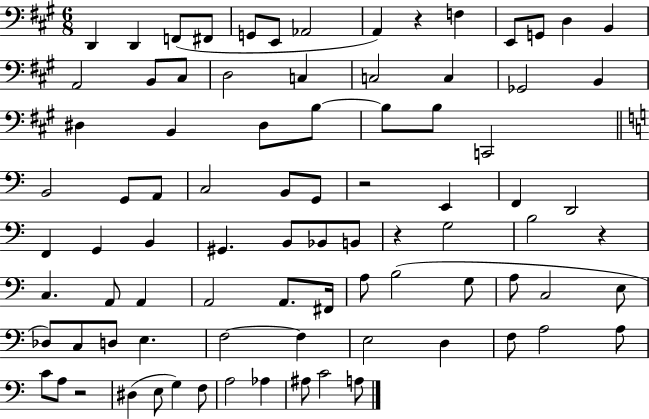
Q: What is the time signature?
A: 6/8